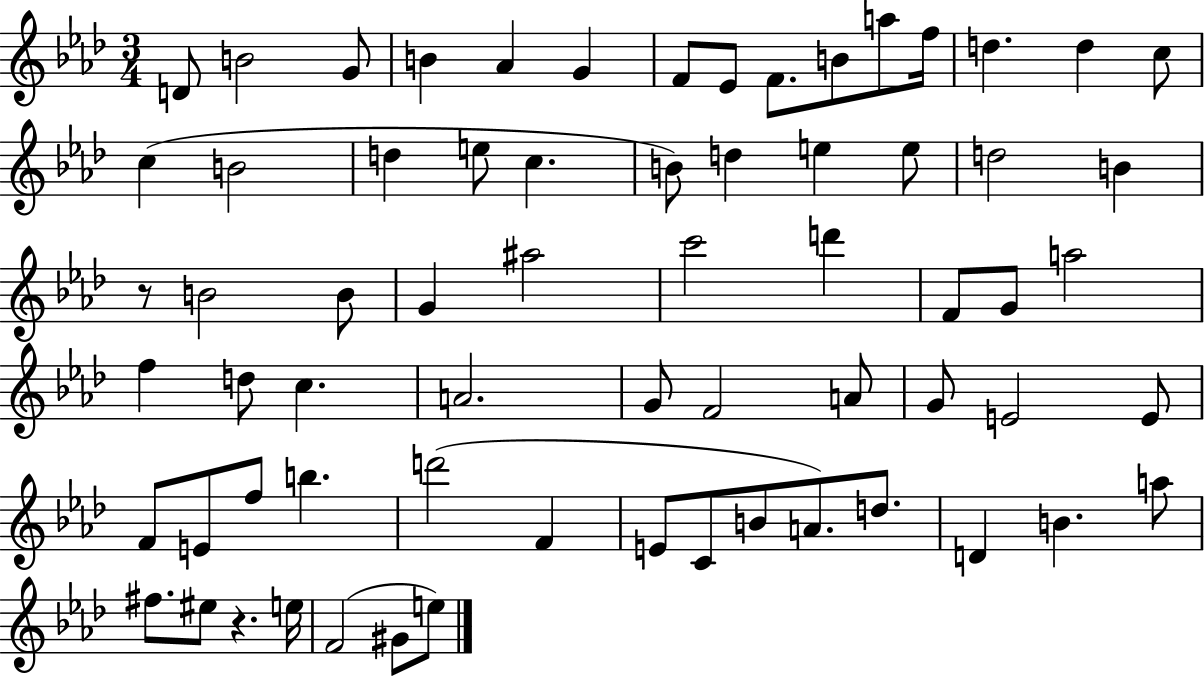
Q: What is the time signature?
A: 3/4